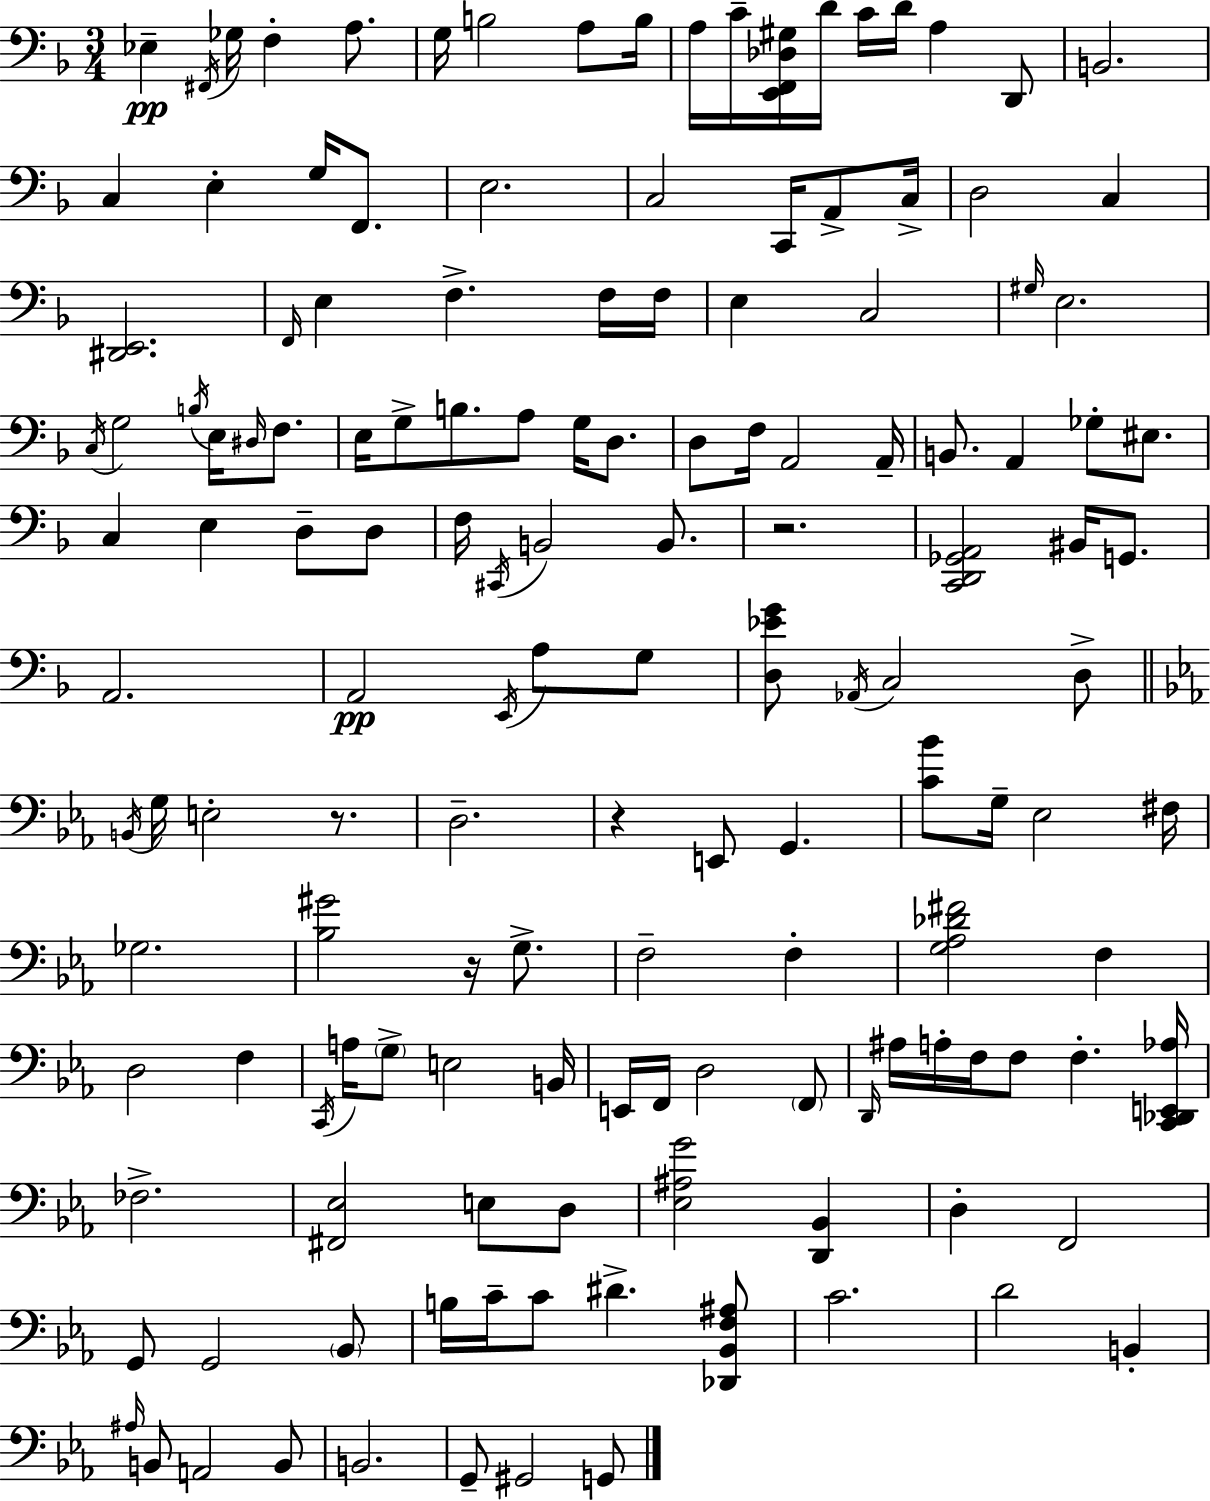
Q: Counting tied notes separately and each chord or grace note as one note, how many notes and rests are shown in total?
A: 145